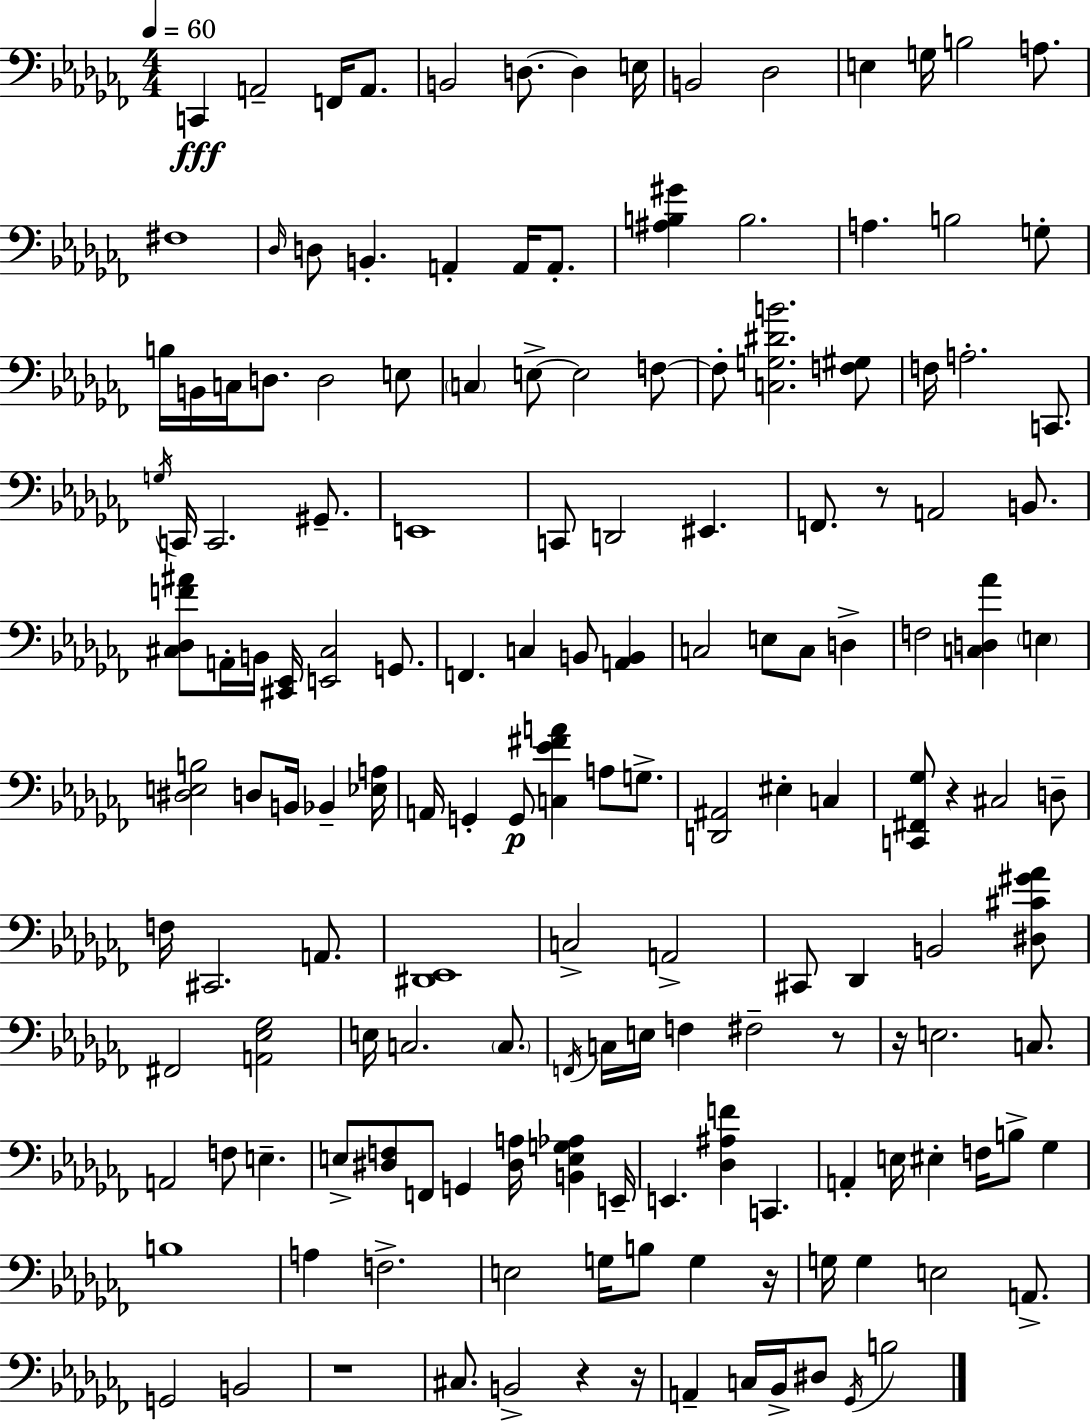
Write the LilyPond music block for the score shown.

{
  \clef bass
  \numericTimeSignature
  \time 4/4
  \key aes \minor
  \tempo 4 = 60
  c,4\fff a,2-- f,16 a,8. | b,2 d8.~ d4 e16 | b,2 des2 | e4 g16 b2 a8. | \break fis1 | \grace { des16 } d8 b,4.-. a,4-. a,16 a,8.-. | <ais b gis'>4 b2. | a4. b2 g8-. | \break b16 b,16 c16 d8. d2 e8 | \parenthesize c4 e8->~ e2 f8~ | f8-. <c g dis' b'>2. <f gis>8 | f16 a2.-. c,8. | \break \acciaccatura { g16 } c,16 c,2. gis,8.-- | e,1 | c,8 d,2 eis,4. | f,8. r8 a,2 b,8. | \break <cis des f' ais'>8 a,16-. b,16 <cis, ees,>16 <e, cis>2 g,8. | f,4. c4 b,8 <a, b,>4 | c2 e8 c8 d4-> | f2 <c d aes'>4 \parenthesize e4 | \break <dis e b>2 d8 b,16 bes,4-- <ees a>16 | a,16 g,4-. g,8\p <c ees' fis' a'>4 a8 g8.-> | <d, ais,>2 eis4-. c4 | <c, fis, ges>8 r4 cis2 d8-- | \break f16 cis,2. a,8. | <dis, ees,>1 | c2-> a,2-> | cis,8 des,4 b,2 <dis cis' gis' aes'>8 | \break fis,2 <a, ees ges>2 | e16 c2. \parenthesize c8. | \acciaccatura { f,16 } c16 e16 f4 fis2-- r8 | r16 e2. c8. | \break a,2 f8 e4.-- | e8-> <dis f>8 f,8 g,4 <dis a>16 <b, e g aes>4 e,16-- | e,4. <des ais f'>4 c,4. | a,4-. e16 eis4-. f16 b8-> ges4 | \break b1 | a4 f2.-> | e2 g16 b8 g4 r16 | g16 g4 e2 a,8.-> | \break g,2 b,2 | r1 | cis8. b,2-> r4 r16 | a,4-- c16 bes,16-> dis8 \acciaccatura { ges,16 } b2 | \break \bar "|."
}